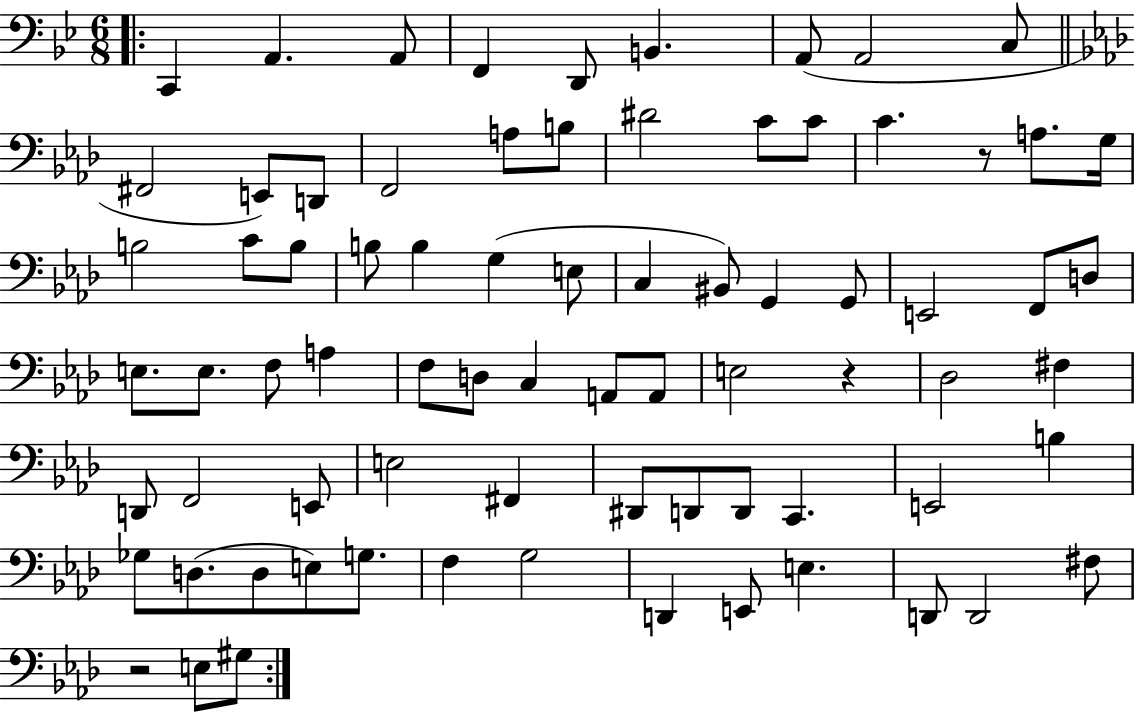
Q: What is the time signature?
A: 6/8